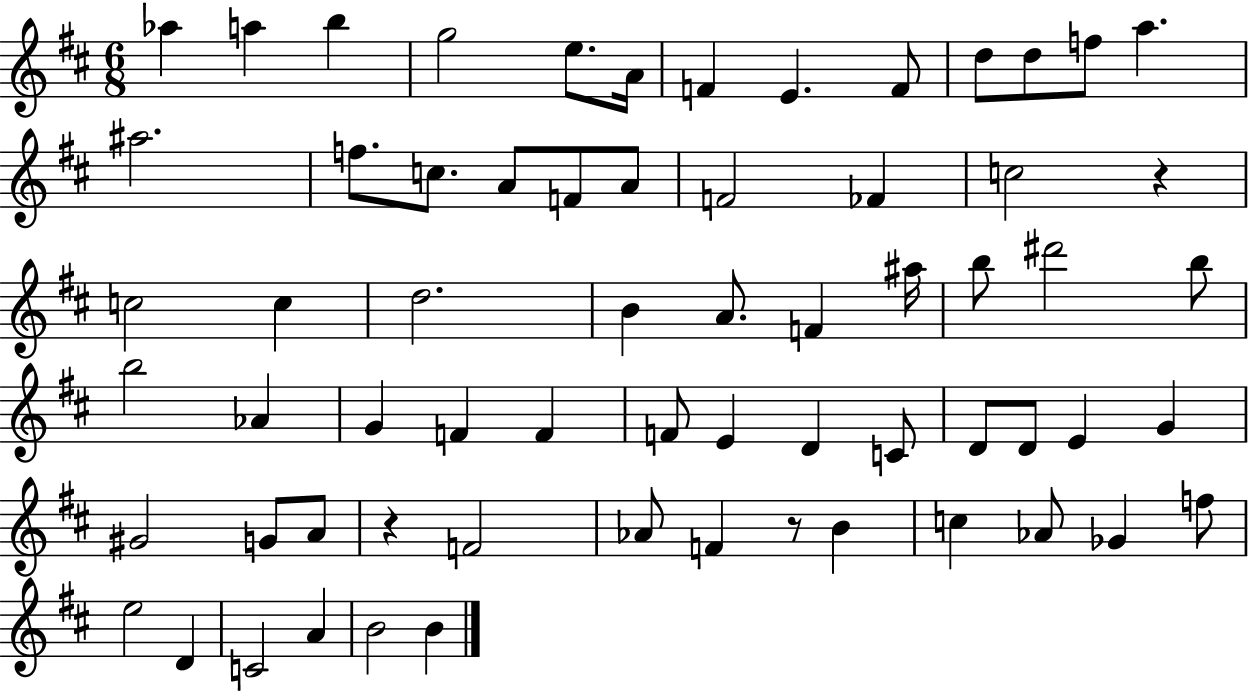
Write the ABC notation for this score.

X:1
T:
M:6/8
L:1/8
K:D
_a2 =a2 b2 | g4 e3/2 A/2 | =F2 E3 =F | d d =f a3 |
^a6 | =f3/2 =c3/2 A =F A | =F4 _F2 | =c4 z2 |
=c4 =c2 | d6 | B2 A3/2 =F2 ^a/2 | b ^d'4 b |
b4 _A2 | G2 =F2 =F2 | =F E2 D2 =C | D D E2 G2 |
^G4 =G A | z2 =F4 | _A =F2 z B2 | =c2 _A _G2 =f |
e4 D2 | =C4 A2 | B4 B2 |]